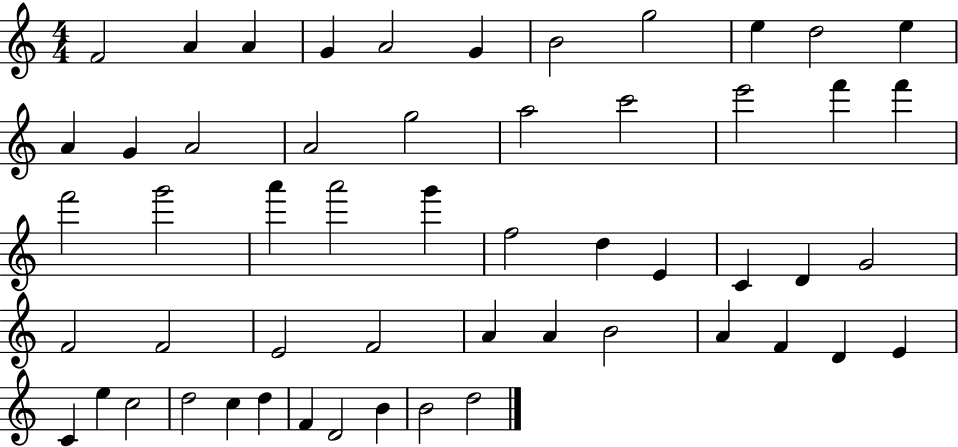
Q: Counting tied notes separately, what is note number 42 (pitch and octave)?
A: D4